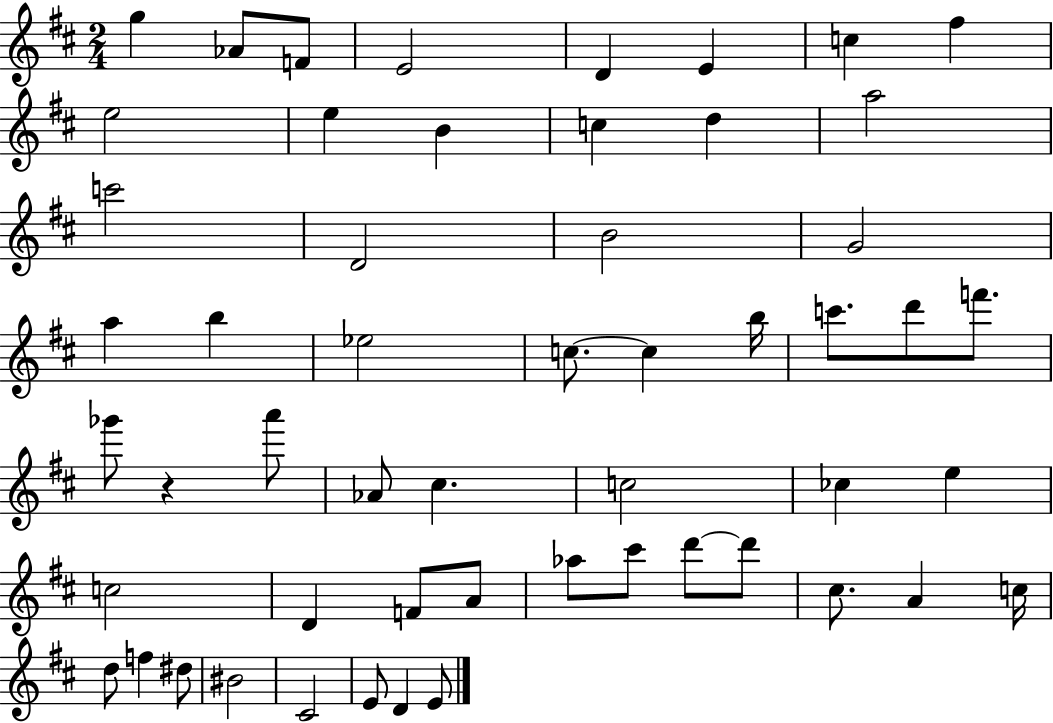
G5/q Ab4/e F4/e E4/h D4/q E4/q C5/q F#5/q E5/h E5/q B4/q C5/q D5/q A5/h C6/h D4/h B4/h G4/h A5/q B5/q Eb5/h C5/e. C5/q B5/s C6/e. D6/e F6/e. Gb6/e R/q A6/e Ab4/e C#5/q. C5/h Cb5/q E5/q C5/h D4/q F4/e A4/e Ab5/e C#6/e D6/e D6/e C#5/e. A4/q C5/s D5/e F5/q D#5/e B#4/h C#4/h E4/e D4/q E4/e